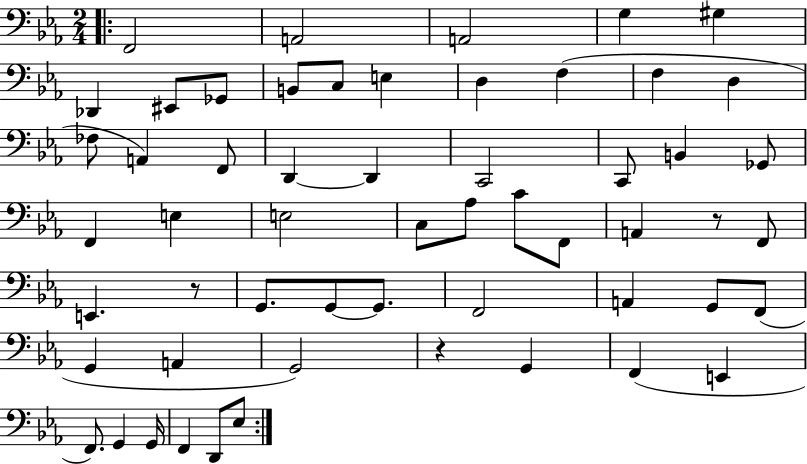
F2/h A2/h A2/h G3/q G#3/q Db2/q E#2/e Gb2/e B2/e C3/e E3/q D3/q F3/q F3/q D3/q Fb3/e A2/q F2/e D2/q D2/q C2/h C2/e B2/q Gb2/e F2/q E3/q E3/h C3/e Ab3/e C4/e F2/e A2/q R/e F2/e E2/q. R/e G2/e. G2/e G2/e. F2/h A2/q G2/e F2/e G2/q A2/q G2/h R/q G2/q F2/q E2/q F2/e. G2/q G2/s F2/q D2/e Eb3/e